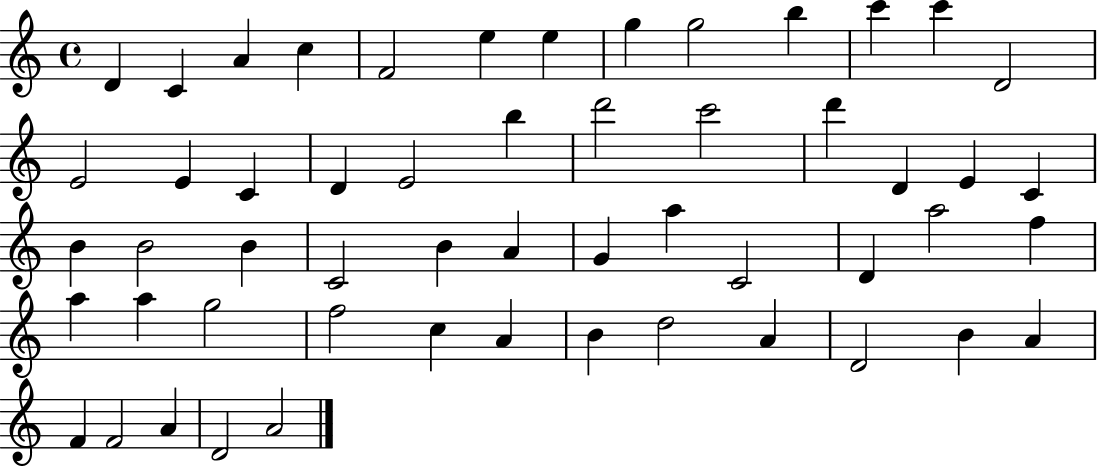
D4/q C4/q A4/q C5/q F4/h E5/q E5/q G5/q G5/h B5/q C6/q C6/q D4/h E4/h E4/q C4/q D4/q E4/h B5/q D6/h C6/h D6/q D4/q E4/q C4/q B4/q B4/h B4/q C4/h B4/q A4/q G4/q A5/q C4/h D4/q A5/h F5/q A5/q A5/q G5/h F5/h C5/q A4/q B4/q D5/h A4/q D4/h B4/q A4/q F4/q F4/h A4/q D4/h A4/h